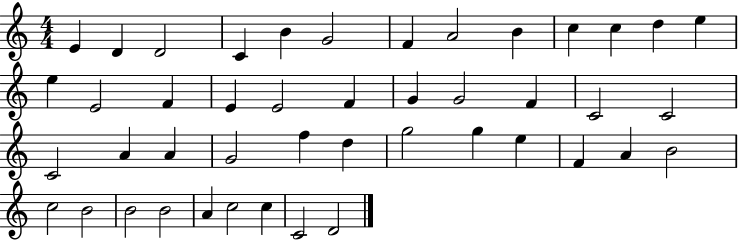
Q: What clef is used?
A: treble